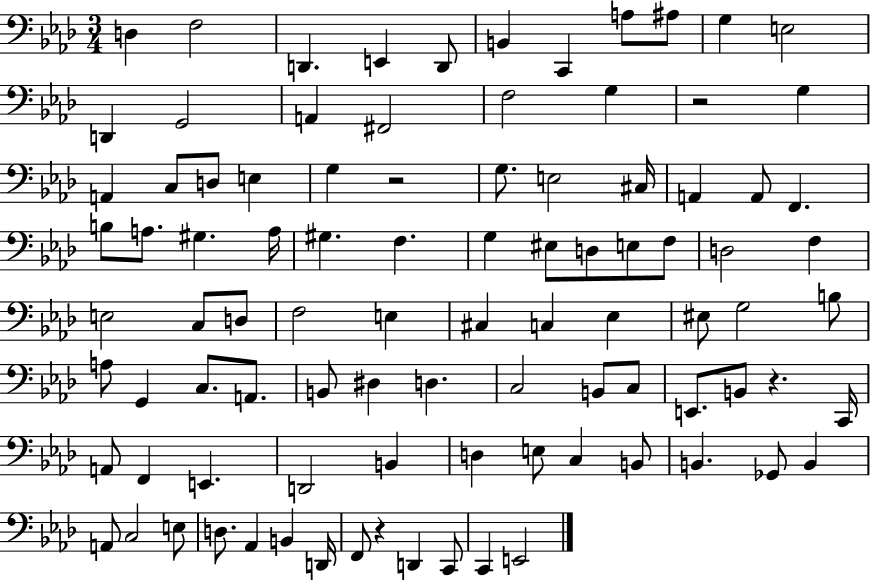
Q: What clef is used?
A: bass